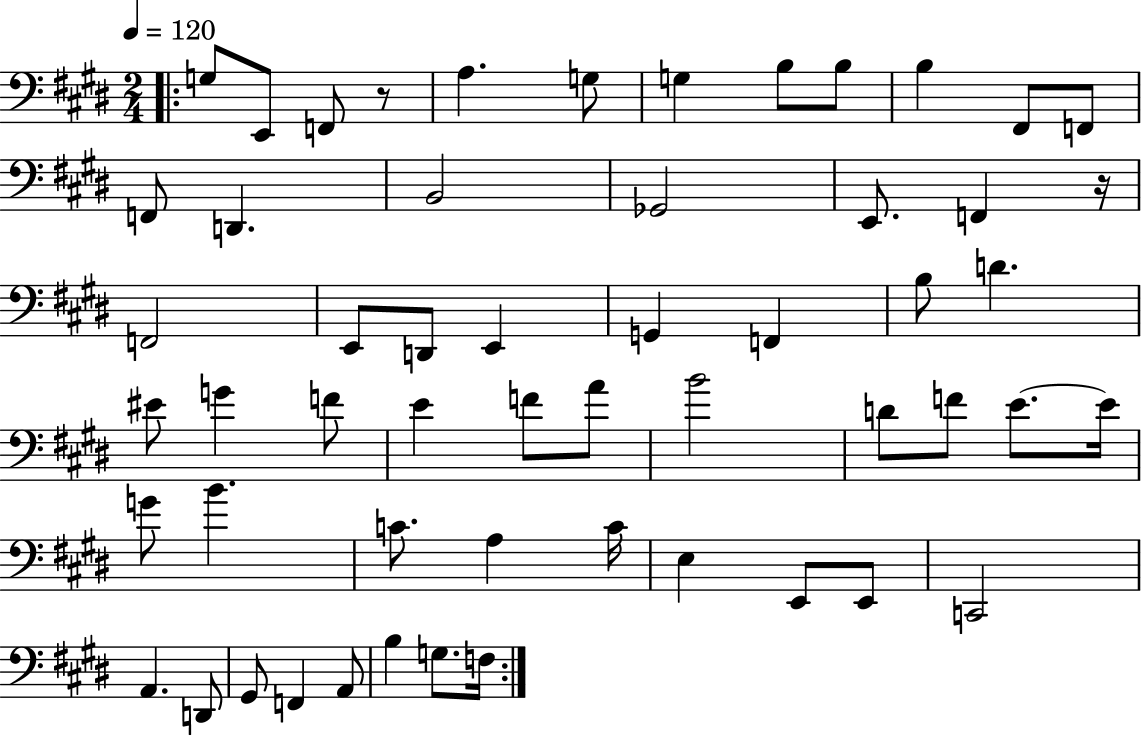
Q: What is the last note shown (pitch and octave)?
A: F3